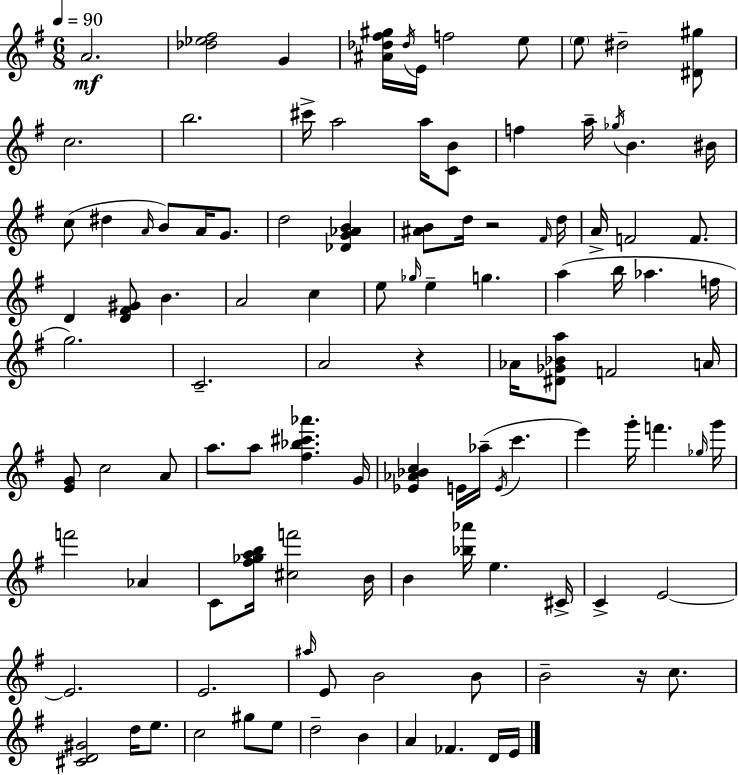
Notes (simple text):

A4/h. [Db5,Eb5,F#5]/h G4/q [A#4,Db5,F#5,G#5]/s {Db5/s} E4/s F5/h E5/e E5/e D#5/h [D#4,G#5]/e C5/h. B5/h. C#6/s A5/h A5/s [C4,B4]/e F5/q A5/s {Gb5/s} B4/q. B#4/s C5/e D#5/q {A4/s} B4/e A4/s G4/e. D5/h [Db4,G4,Ab4,B4]/q [A#4,B4]/e D5/s R/h {F#4/s} D5/s A4/s F4/h F4/e. D4/q [D4,F#4,G#4]/e B4/q. A4/h C5/q E5/e {Gb5/s} E5/q G5/q. A5/q B5/s Ab5/q. F5/s G5/h. C4/h. A4/h R/q Ab4/s [D#4,Gb4,Bb4,A5]/e F4/h A4/s [E4,G4]/e C5/h A4/e A5/e. A5/e [F#5,Bb5,C#6,Ab6]/q. G4/s [Eb4,Ab4,Bb4,C5]/q E4/s Ab5/s {E4/s} C6/q. E6/q G6/s F6/q. {Gb5/s} G6/s F6/h Ab4/q C4/e [F#5,Gb5,A5,B5]/s [C#5,F6]/h B4/s B4/q [Bb5,Ab6]/s E5/q. C#4/s C4/q E4/h E4/h. E4/h. {A#5/s} E4/e B4/h B4/e B4/h R/s C5/e. [C#4,D4,G#4]/h D5/s E5/e. C5/h G#5/e E5/e D5/h B4/q A4/q Fb4/q. D4/s E4/s